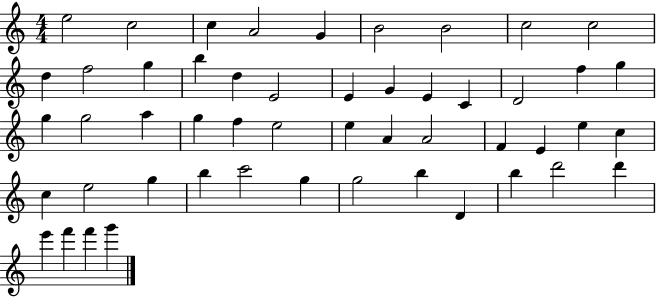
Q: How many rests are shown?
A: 0